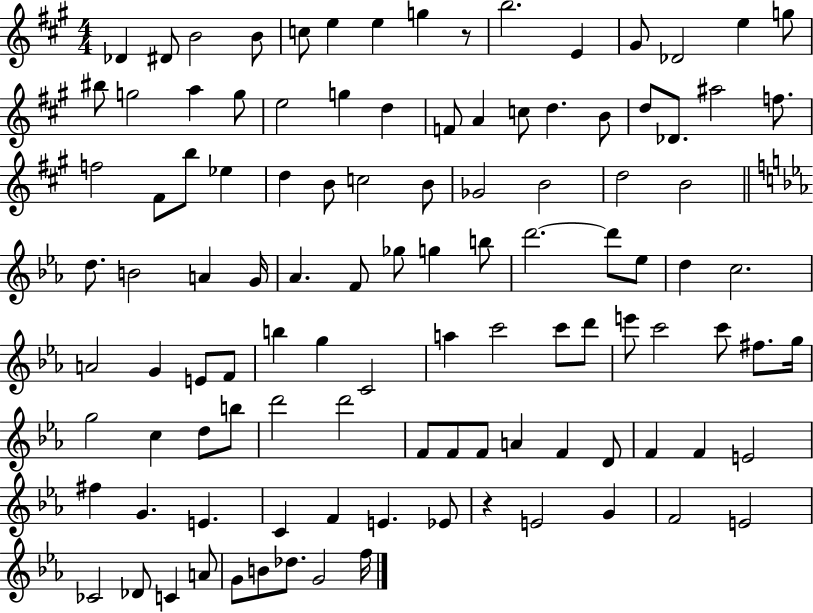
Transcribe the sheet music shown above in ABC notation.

X:1
T:
M:4/4
L:1/8
K:A
_D2 ^D B4 B | =c e2 e2 =g2 z | b6 E2 | G _D4 e2 =g |
^b =g4 a2 =g | e4 =g2 d2 | =F A2 =c d3 B | d _D3/2 ^a4 =f3/2 |
=f4 ^F b _e2 | d2 B =c4 B | _G4 B4 | d4 B4 ||
K:Eb
d3/2 =B4 =A2 G/2 | A3 F _g =g2 =b | d'6- d' e | d2 c6 |
=A4 G2 =E F | =b2 g2 C4 | =a2 c'4 c' d' | =e' c'4 c' ^f3/2 g/2 |
g4 c2 d =b | d'4 d'4 | F F F =A2 F2 D | F2 F2 =E4 |
^f2 G3 =E3 | C2 F2 =E3 _E | z2 =E4 G2 | F4 =E4 |
_C4 _D =C2 =A | G =B _d3/2 G4 f/2 |]